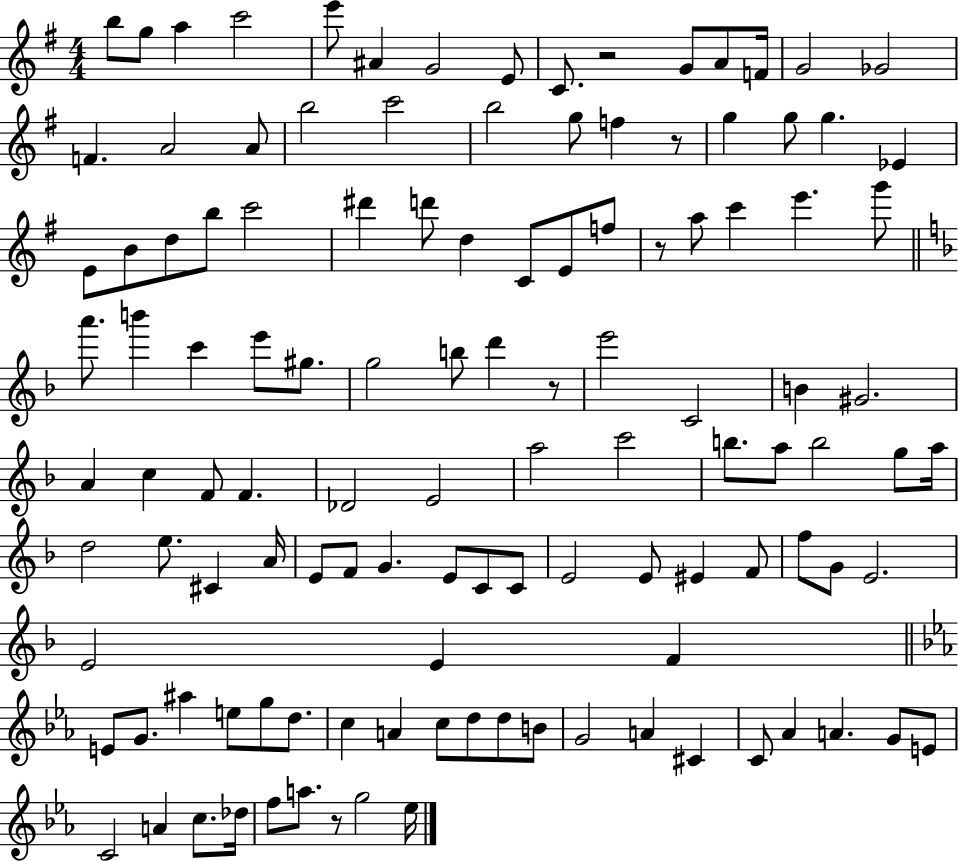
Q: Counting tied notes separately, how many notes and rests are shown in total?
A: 119